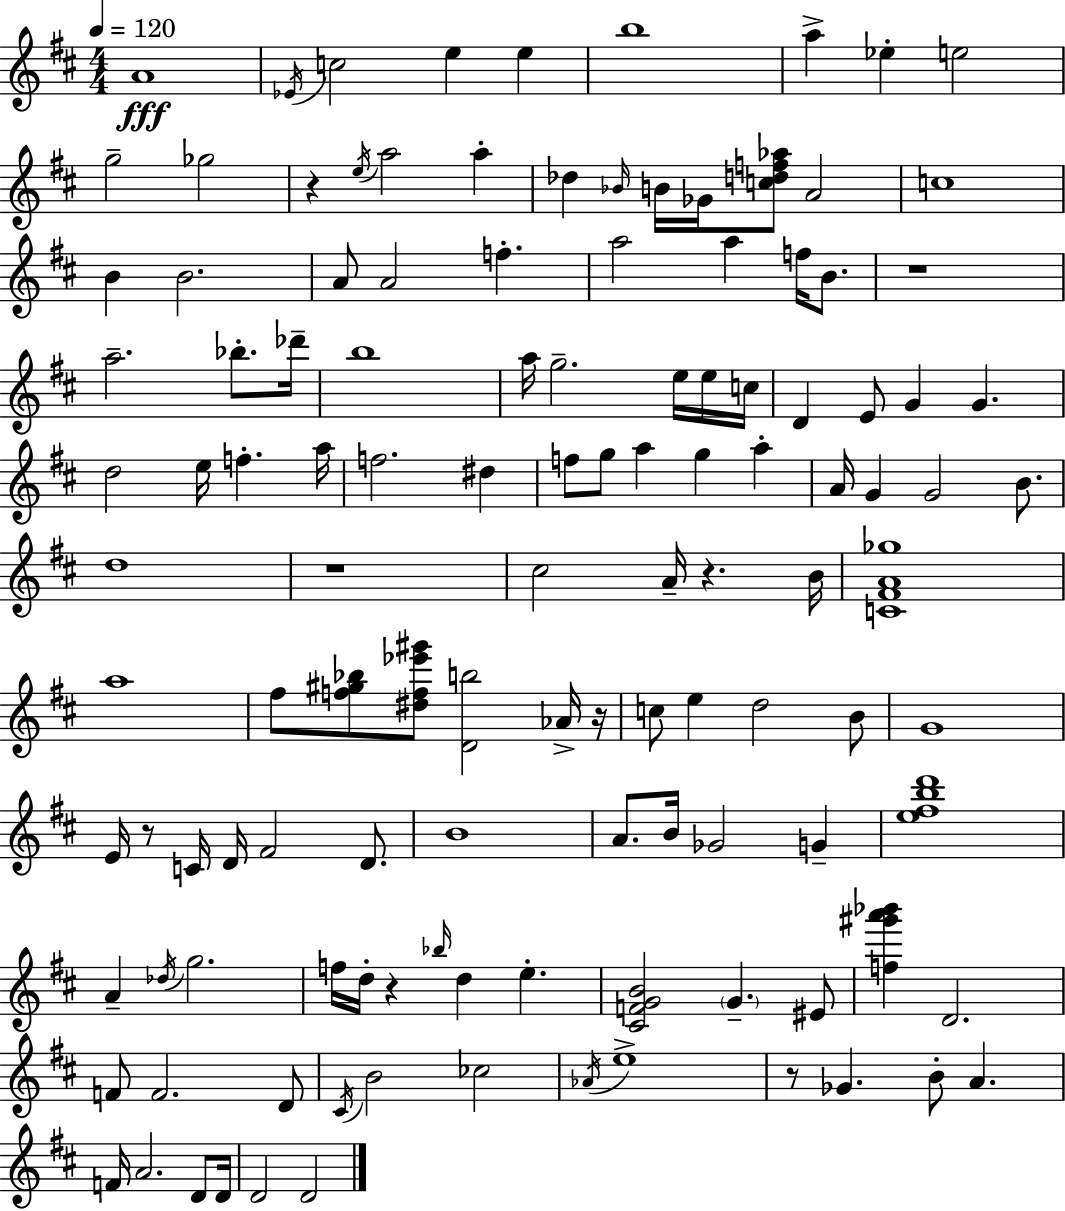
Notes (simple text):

A4/w {Eb4/s} C5/h E5/q E5/q B5/w A5/q Eb5/q E5/h G5/h Gb5/h R/q {E5/s} A5/h A5/q Db5/q {Bb4/s} B4/s Gb4/s [C5,D5,F5,Ab5]/e A4/h C5/w B4/q B4/h. A4/e A4/h F5/q. A5/h A5/q F5/s B4/e. R/w A5/h. Bb5/e. Db6/s B5/w A5/s G5/h. E5/s E5/s C5/s D4/q E4/e G4/q G4/q. D5/h E5/s F5/q. A5/s F5/h. D#5/q F5/e G5/e A5/q G5/q A5/q A4/s G4/q G4/h B4/e. D5/w R/w C#5/h A4/s R/q. B4/s [C4,F#4,A4,Gb5]/w A5/w F#5/e [F5,G#5,Bb5]/e [D#5,F5,Eb6,G#6]/e [D4,B5]/h Ab4/s R/s C5/e E5/q D5/h B4/e G4/w E4/s R/e C4/s D4/s F#4/h D4/e. B4/w A4/e. B4/s Gb4/h G4/q [E5,F#5,B5,D6]/w A4/q {Db5/s} G5/h. F5/s D5/s R/q {Bb5/s} D5/q E5/q. [C#4,F4,G4,B4]/h G4/q. E#4/e [F5,G#6,A6,Bb6]/q D4/h. F4/e F4/h. D4/e {C#4/s} B4/h Cb5/h {Ab4/s} E5/w R/e Gb4/q. B4/e A4/q. F4/s A4/h. D4/e D4/s D4/h D4/h